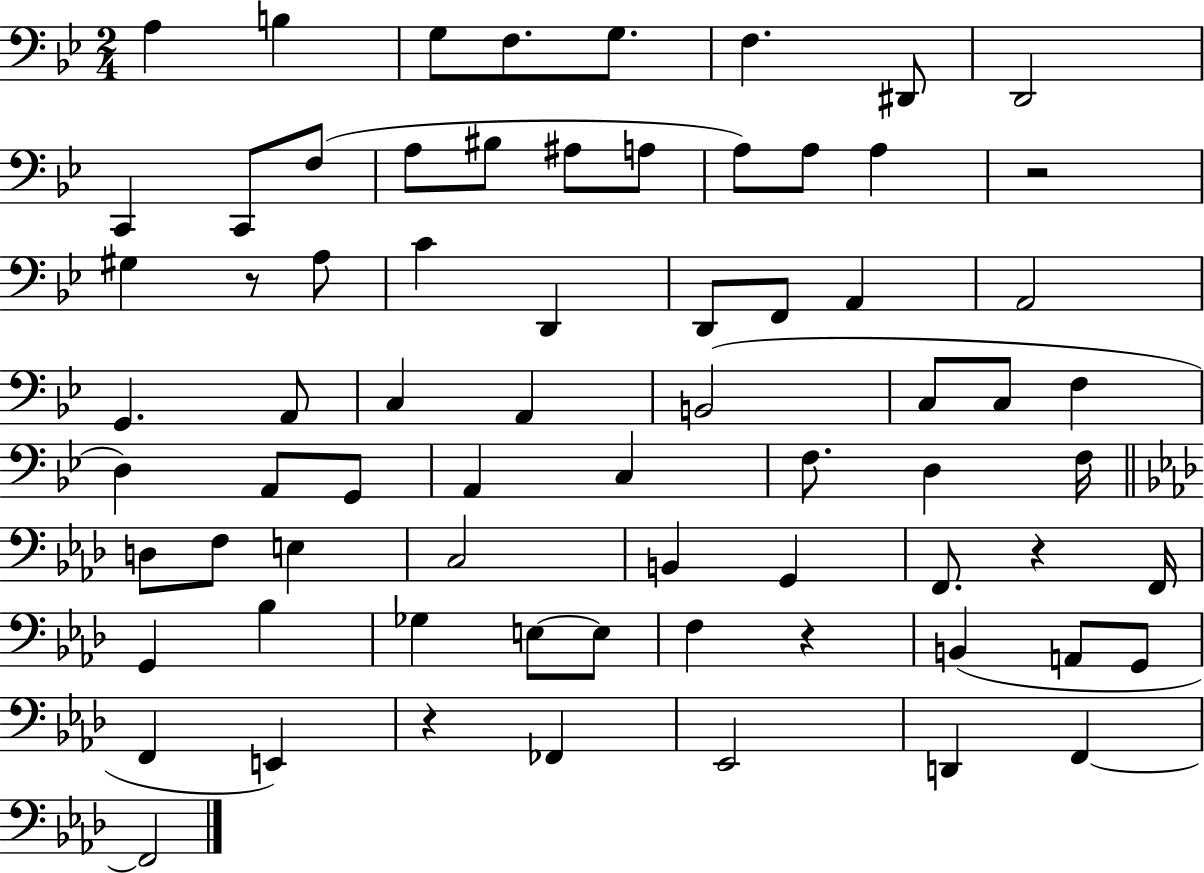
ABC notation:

X:1
T:
M:2/4
L:1/8
K:Bb clef=bass
A,2 =B,2 | G, F,3/2 G,3/2 | F,3 ^D,, | D,,4 |
C,,2 C,, (F, | A, ^B, ^A, =A, | A,) A, A,2 | z4 |
^G,2 z A, | C2 D,,2 | D,, F,, A,,2 | A,,4 |
G,,3 A,, | C,2 A,,2 | (=B,,4 | C, C, F,2 |
D,2) A,, G,, | A,,2 C,2 | F,3/2 D,2 F,/2 ||
K:Fm clef=bass
=D, F, =E,2 | C,4 | =B,,2 G,,2 | F,,3/2 z2 F,,/2 |
G,,2 B,2 | _G,2 =E,- =E, | F,2 z2 | (=B,,2 =A,, G,, |
F,,2 =E,,2) | z2 _F,,2 | E,,4 | =D,,2 F,,2- |
F,,4 |]